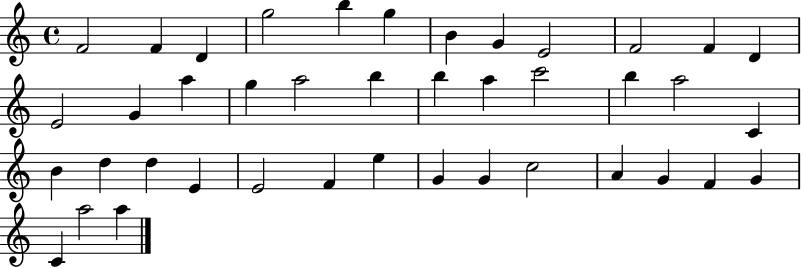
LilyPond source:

{
  \clef treble
  \time 4/4
  \defaultTimeSignature
  \key c \major
  f'2 f'4 d'4 | g''2 b''4 g''4 | b'4 g'4 e'2 | f'2 f'4 d'4 | \break e'2 g'4 a''4 | g''4 a''2 b''4 | b''4 a''4 c'''2 | b''4 a''2 c'4 | \break b'4 d''4 d''4 e'4 | e'2 f'4 e''4 | g'4 g'4 c''2 | a'4 g'4 f'4 g'4 | \break c'4 a''2 a''4 | \bar "|."
}